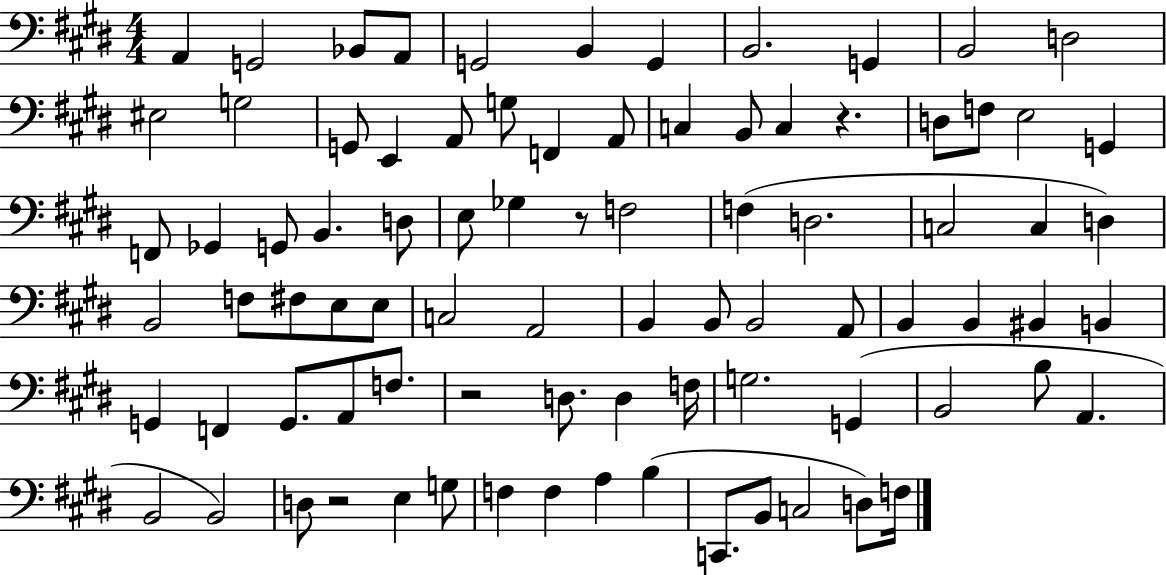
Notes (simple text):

A2/q G2/h Bb2/e A2/e G2/h B2/q G2/q B2/h. G2/q B2/h D3/h E#3/h G3/h G2/e E2/q A2/e G3/e F2/q A2/e C3/q B2/e C3/q R/q. D3/e F3/e E3/h G2/q F2/e Gb2/q G2/e B2/q. D3/e E3/e Gb3/q R/e F3/h F3/q D3/h. C3/h C3/q D3/q B2/h F3/e F#3/e E3/e E3/e C3/h A2/h B2/q B2/e B2/h A2/e B2/q B2/q B#2/q B2/q G2/q F2/q G2/e. A2/e F3/e. R/h D3/e. D3/q F3/s G3/h. G2/q B2/h B3/e A2/q. B2/h B2/h D3/e R/h E3/q G3/e F3/q F3/q A3/q B3/q C2/e. B2/e C3/h D3/e F3/s